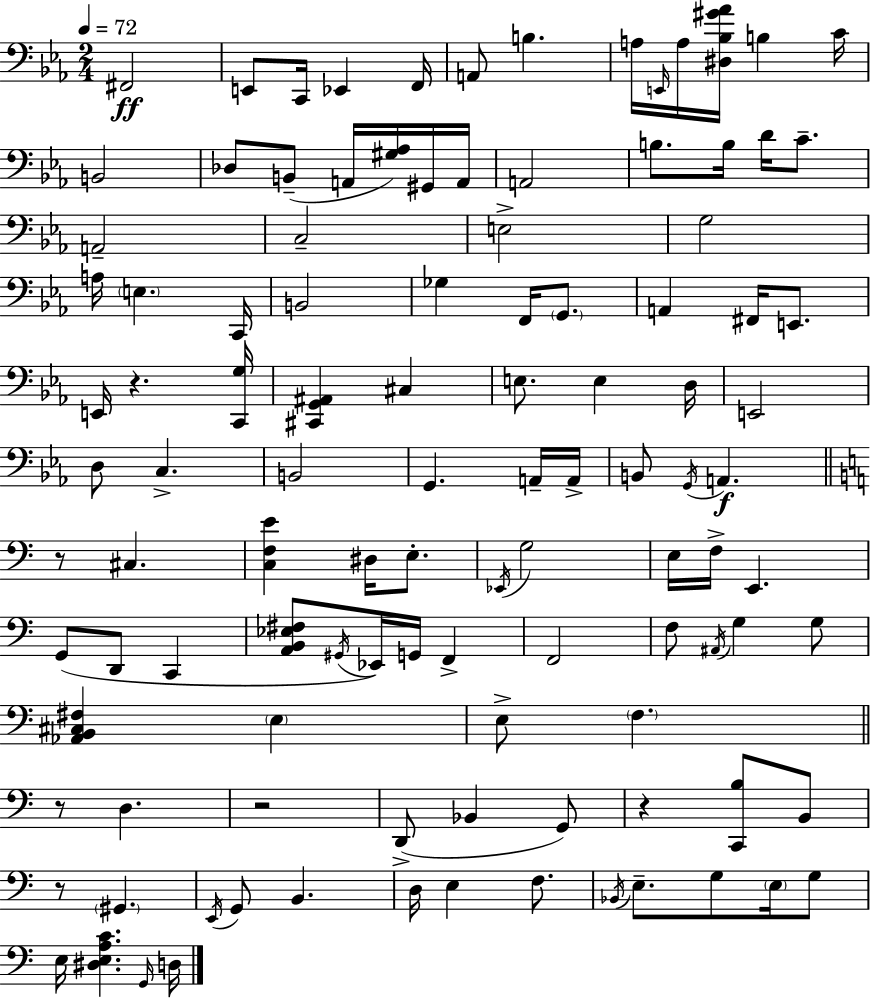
{
  \clef bass
  \numericTimeSignature
  \time 2/4
  \key c \minor
  \tempo 4 = 72
  fis,2\ff | e,8 c,16 ees,4 f,16 | a,8 b4. | a16 \grace { e,16 } a16 <dis bes gis' aes'>16 b4 c'16 | \break b,2 | des8 b,8--( a,16 <gis aes>16) gis,16 a,16 | a,2 | b8. b16 d'16 c'8.-- | \break a,2-- | c2-- | e2-> | g2 | \break a16 \parenthesize e4. c,16 | b,2 | ges4 f,16 \parenthesize g,8. | a,4 fis,16 e,8. | \break e,16 r4. <c, g>16 | <cis, g, ais,>4 cis4 | e8. e4 d16 | e,2 | \break d8 c4.-> | b,2 | g,4. a,16-- a,16-> | b,8 \acciaccatura { g,16 }\f a,4. | \break \bar "||" \break \key c \major r8 cis4. | <c f e'>4 dis16 e8.-. | \acciaccatura { ees,16 } g2 | e16 f16-> e,4. | \break g,8( d,8 c,4 | <a, b, ees fis>8 \acciaccatura { gis,16 } ees,16) g,16 f,4-> | f,2 | f8 \acciaccatura { ais,16 } g4 g8 | \break <aes, b, cis fis>4 \parenthesize e4 | e8-> \parenthesize f4. | \bar "||" \break \key a \minor r8 d4. | r2 | d,8->( bes,4 g,8) | r4 <c, b>8 b,8 | \break r8 \parenthesize gis,4. | \acciaccatura { e,16 } g,8 b,4. | d16 e4 f8. | \acciaccatura { bes,16 } e8.-- g8 \parenthesize e16 g8 | \break e16 <dis e a c'>4. \grace { g,16 } d16 | \bar "|."
}